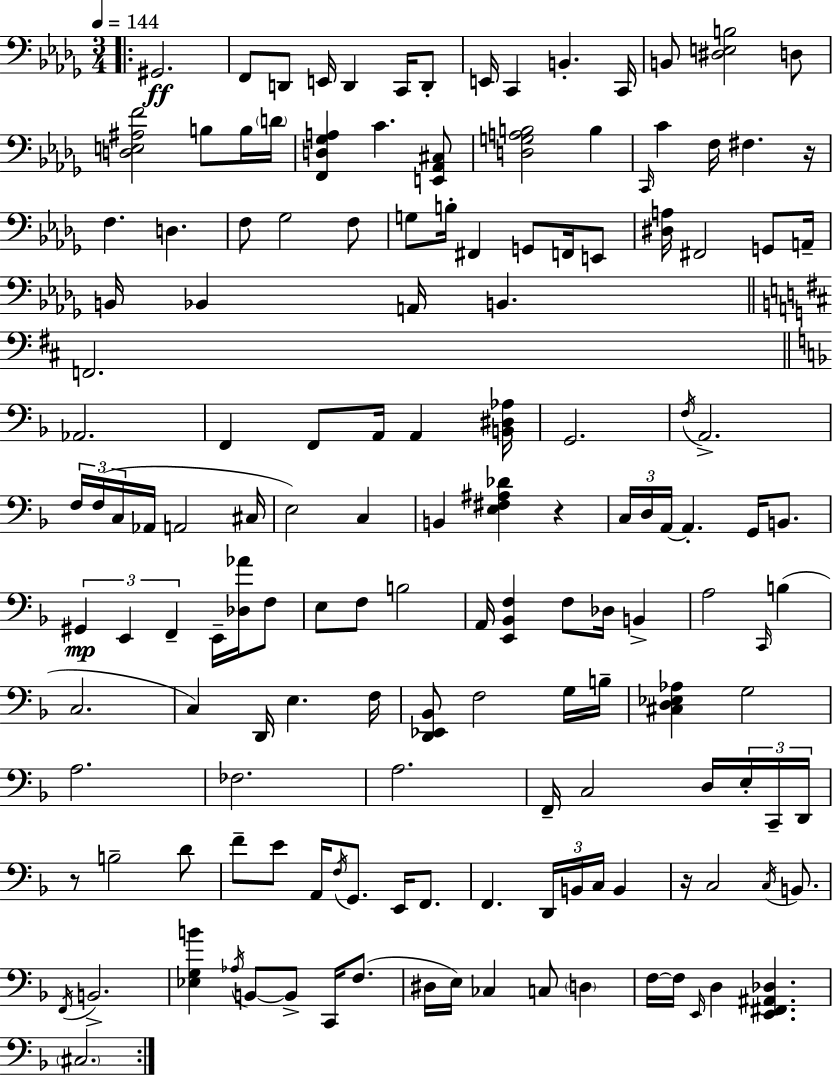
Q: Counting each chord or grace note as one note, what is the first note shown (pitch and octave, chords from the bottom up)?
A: G#2